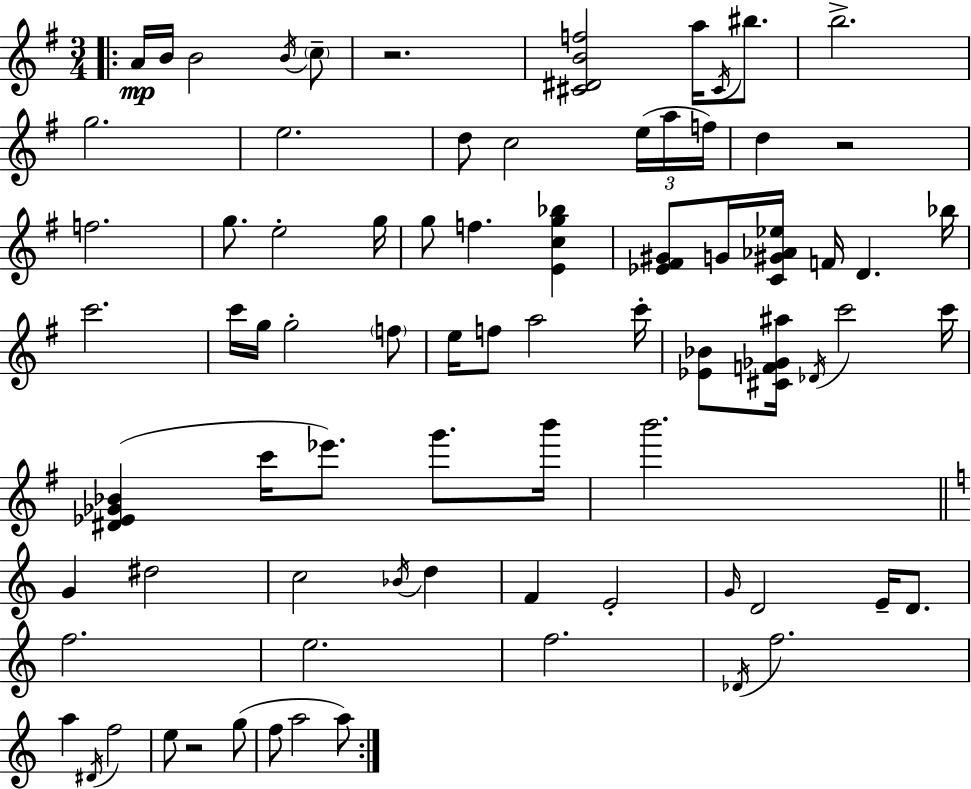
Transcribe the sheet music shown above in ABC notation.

X:1
T:
M:3/4
L:1/8
K:G
|: !mp!A/2 B/2 B4 {/B/2} !tenuto!c | z6 | [^C^DB=f]4 a/2 {/^C/2} ^b3/2 | !accent!b6 |
g6 | e6 | d c4 (3(e/2 a/2 =f/2) | d2 z4 |
=f6 | g3/2 .e4 g/2 | g =f3 [Ecg_b]2 | [_EF^G] =G/2 [C^G_A_e]/2 =F/2 D3 _b/2 |
c'6 | c'/2 g/2 .g4 =f | e/2 =f a4 .c'/2 | [_E_B] [^C=F_G^a]/2 {/_D/2} =c'4 =c'/2 |
([^D_E_G_B]2 c'/2 _e'3/2) =g'3/2 =b'/2 | b'6 ||
K:Am
G2 ^d4 | c4 {/_B/2} d2 | F2 .E4 | {G/2} D4 !tenuto!E/2 D3/2 |
f6 | e6 | f6 | {/_D/2} f6 |
a2 {/^D/2} f4 | e z4 (g | f a4 a) :|